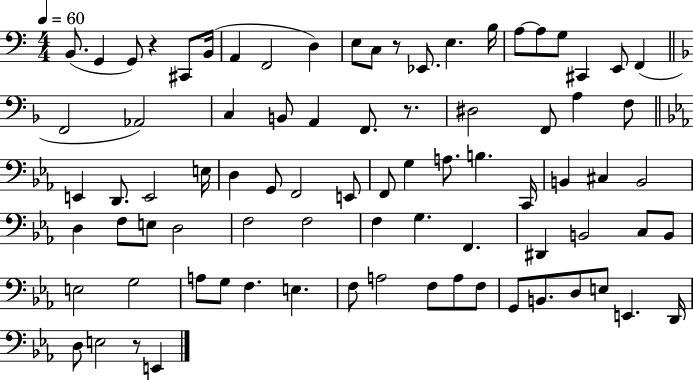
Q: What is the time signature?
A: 4/4